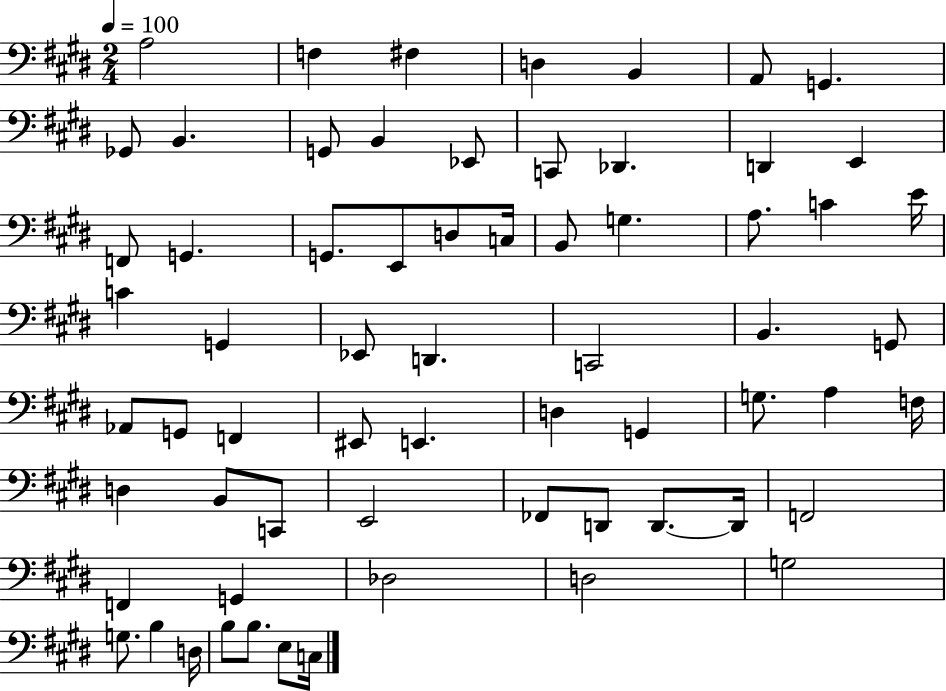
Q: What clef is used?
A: bass